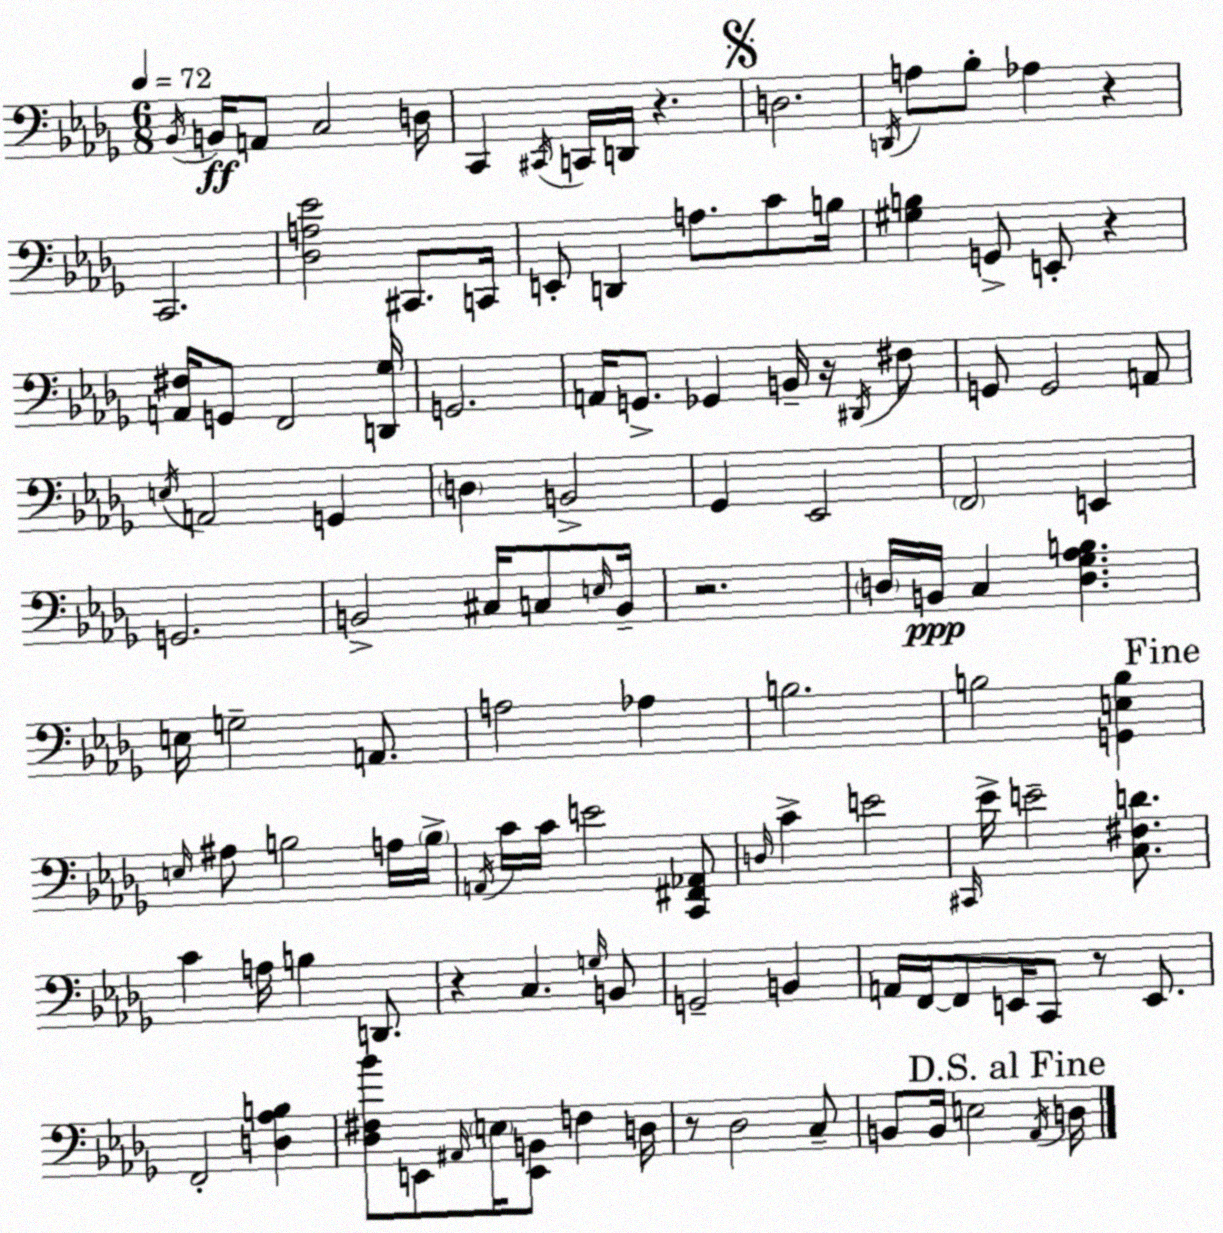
X:1
T:
M:6/8
L:1/8
Q:1/4=72
K:Bbm clef=bass
{/B,,/2} !ff!=B,,/2 =A,, C,4 =D,/2 | C,,2 {/^C,,/2} =C,,/2 =D,,/2 z3 !segno!| =D,6 | {/=D,,/2} =A, .B, _A,2 z2 |
C,,6 | [D,=A,E]4 ^C,,3/2 =C,,/2 | .=E,, =D,,2 =A,3/2 C =B,/2 | [^G,=B,]2 !accent!=G,, .=E,, z2 |
[=A,,^F,]/2 =G,, =F,,4 [=D,,_G,]/2 | =G,,6 | =A,,/2 !accent!=G,,3/2 _G,,2 !tenuto!=B,,/2 z/2 {/^D,,/2} ^F, | =G,, =G,,4 =A,, |
{/=E,/2} =A,,4 =G,,2 | =D,2 !accent!=B,,4 | G,,2 E,,4 | F,,4 =E,,2 |
=G,,6 | !accent!=B,,4 ^C,/2 =C, {=E,/2} !tenuto!=B,,/2 | z6 | =D,/2 !ppp!=B,,/2 C,2 [=D,G,A,=B,]3 |
=E,/2 !tenuto!=G,4 =A,,3/2 | =A,4 _A,2 | =B,6 | =B,4 [=G,,=E,=B,]2 "^Fine"|
{=E,/2} ^A, =B,4 =A,/2 !accent!=B,/2 | {/=A,,/2} C/2 C/2 =E4 [C,,^F,,_A,,] | {=D,/2} !accent!C2 =E4 | {^C,,/2} !accent!E/2 !tenuto!=E4 [=C,^F,=D]3/2 |
C2 =A,/2 =B,2 =D,,3/2 | z2 C,3 {=G,/2} =B,, | !tenuto!=G,,4 =B,,2 | =A,,/2 F,,/2- F,, =E,,/2 C,, z =E,,3/2 |
.F,,4 [=D,A,=B,]2 | [D,^F,B] =E,, {^A,,/2} =E,/2 [=E,,=B,,] =F,2 =D,/2 | z D,4 !tenuto!C, | =B,, =B,,/2 =E,4 {/A,,/2} =D,/2 "^D.S. al Fine"|]